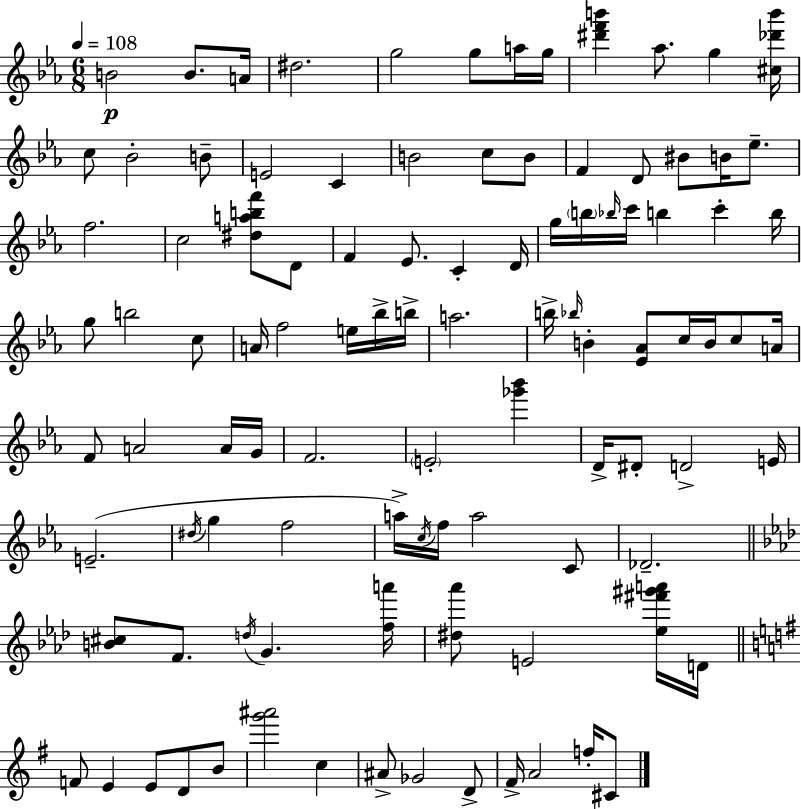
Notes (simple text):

B4/h B4/e. A4/s D#5/h. G5/h G5/e A5/s G5/s [D#6,F6,B6]/q Ab5/e. G5/q [C#5,Db6,B6]/s C5/e Bb4/h B4/e E4/h C4/q B4/h C5/e B4/e F4/q D4/e B#4/e B4/s Eb5/e. F5/h. C5/h [D#5,A5,B5,F6]/e D4/e F4/q Eb4/e. C4/q D4/s G5/s B5/s {Bb5/s} C6/s B5/q C6/q B5/s G5/e B5/h C5/e A4/s F5/h E5/s Bb5/s B5/s A5/h. B5/s {Bb5/s} B4/q [Eb4,Ab4]/e C5/s B4/s C5/e A4/s F4/e A4/h A4/s G4/s F4/h. E4/h [Gb6,Bb6]/q D4/s D#4/e D4/h E4/s E4/h. {D#5/s} G5/q F5/h A5/s {C5/s} F5/s A5/h C4/e Db4/h. [B4,C#5]/e F4/e. {D5/s} G4/q. [F5,A6]/s [D#5,Ab6]/e E4/h [Eb5,F#6,G#6,A6]/s D4/s F4/e E4/q E4/e D4/e B4/e [G6,A#6]/h C5/q A#4/e Gb4/h D4/e F#4/s A4/h F5/s C#4/e